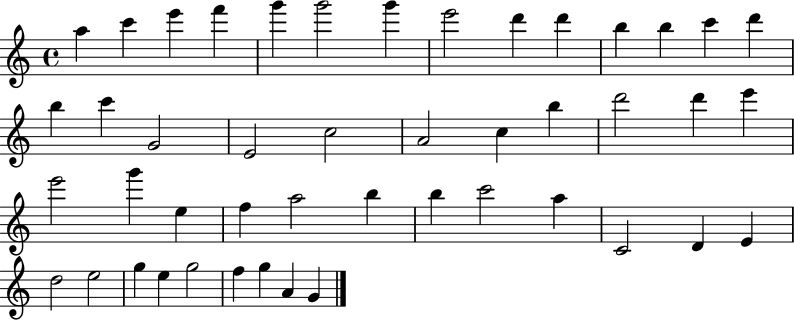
X:1
T:
M:C
L:1/8
K:C
a2 c'2 e'2 f'2 | g'2 g'4 g'2 | e'4 d'2 d'2 | b2 b2 c'2 d'2 |
b2 c'2 G4 | E4 c4 | A4 c2 b2 | d'4 d'2 e'2 |
e'4 g'2 e2 | f2 a4 b2 | b2 c'4 a2 | C4 D2 E2 |
d4 e4 | g2 e2 g4 | f2 g2 A2 G2 |]